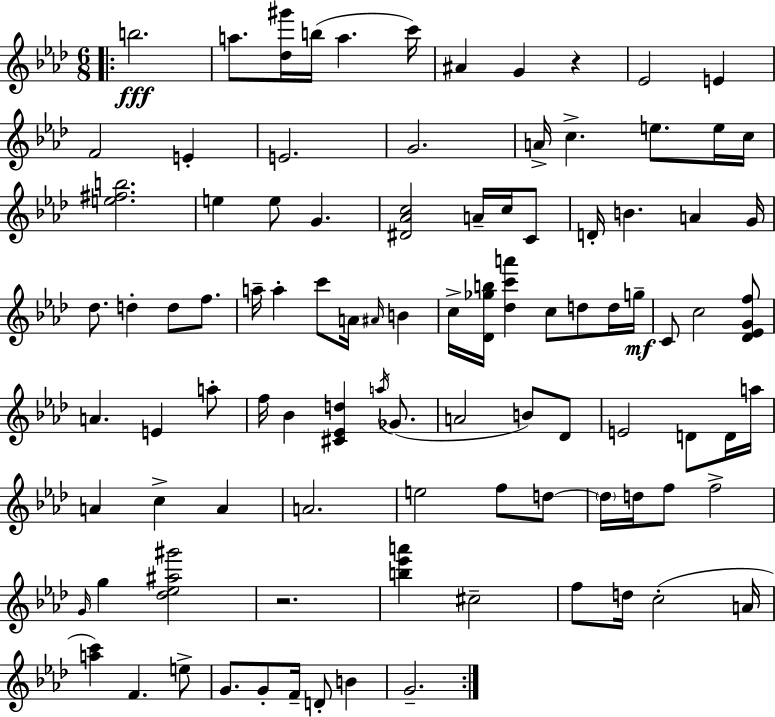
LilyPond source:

{
  \clef treble
  \numericTimeSignature
  \time 6/8
  \key aes \major
  \repeat volta 2 { \bar ".|:" b''2.\fff | a''8. <des'' gis'''>16 b''16( a''4. c'''16) | ais'4 g'4 r4 | ees'2 e'4 | \break f'2 e'4-. | e'2. | g'2. | a'16-> c''4.-> e''8. e''16 c''16 | \break <e'' fis'' b''>2. | e''4 e''8 g'4. | <dis' aes' c''>2 a'16-- c''16 c'8 | d'16-. b'4. a'4 g'16 | \break des''8. d''4-. d''8 f''8. | a''16-- a''4-. c'''8 a'16 \grace { ais'16 } b'4 | c''16-> <des' ges'' b''>16 <des'' c''' a'''>4 c''8 d''8 d''16 g''16--\mf | c'8 c''2 <des' ees' g' f''>8 | \break a'4. e'4 a''8-. | f''16 bes'4 <cis' ees' d''>4 \acciaccatura { a''16 } ges'8.( | a'2 b'8) des'8 | e'2 d'8 d'16 a''16 | \break a'4 c''4-> a'4 | a'2. | e''2 f''8 d''8~ | \parenthesize d''16 d''16 f''8 f''2-> | \break \grace { g'16 } g''4 <des'' ees'' ais'' gis'''>2 | r2. | <b'' ees''' a'''>4 cis''2-- | f''8 d''16 c''2-.( a'16 | \break <a'' c'''>4) f'4. e''8-> | g'8. g'8-. f'16-- d'8-. b'4 | g'2.-- | }
}